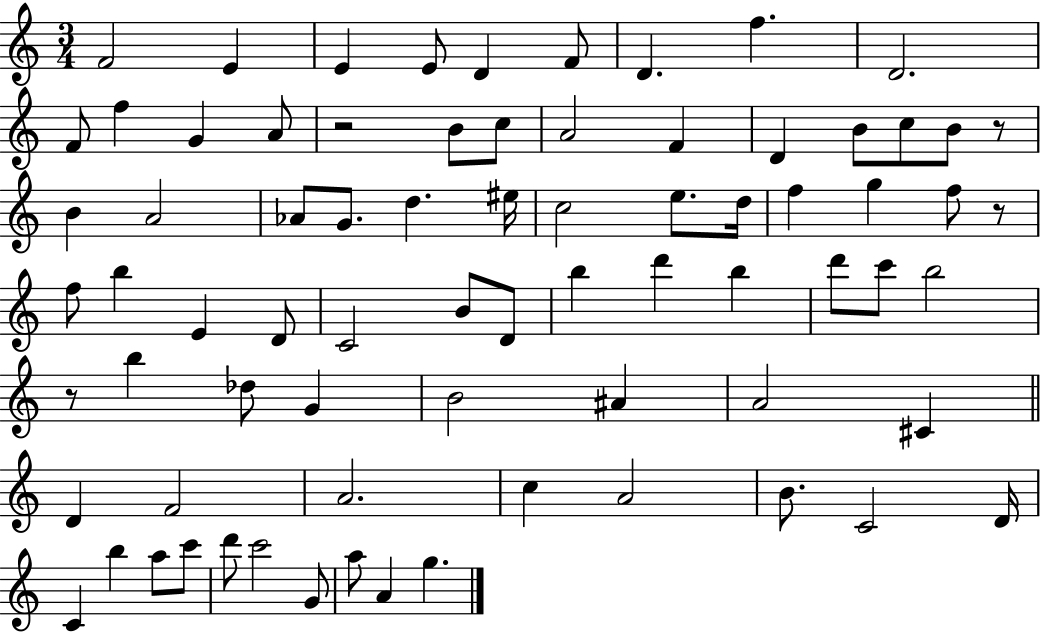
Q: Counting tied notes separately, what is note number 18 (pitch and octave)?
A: D4